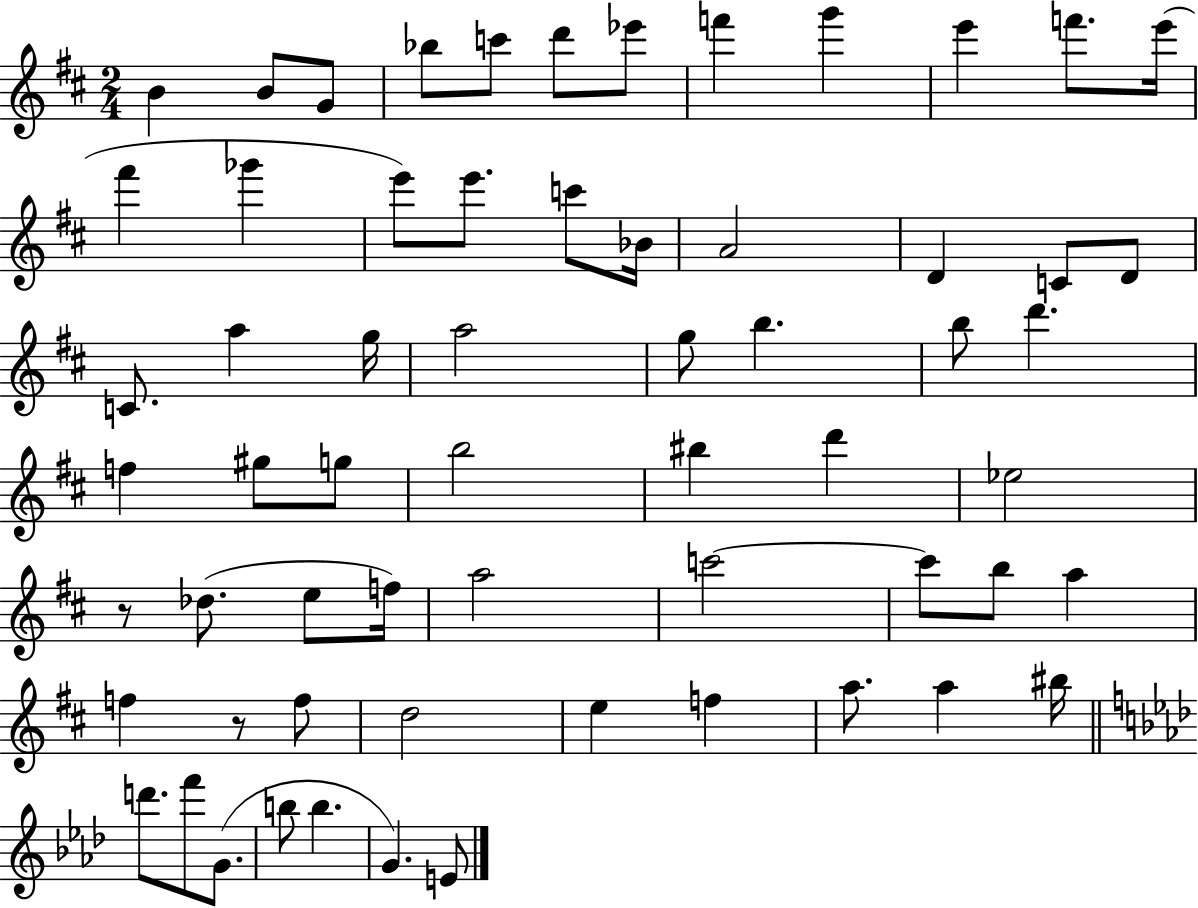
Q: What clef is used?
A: treble